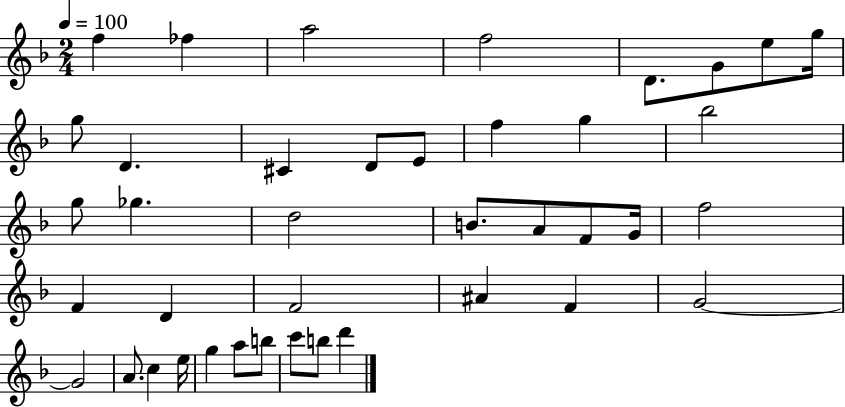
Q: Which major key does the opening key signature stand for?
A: F major